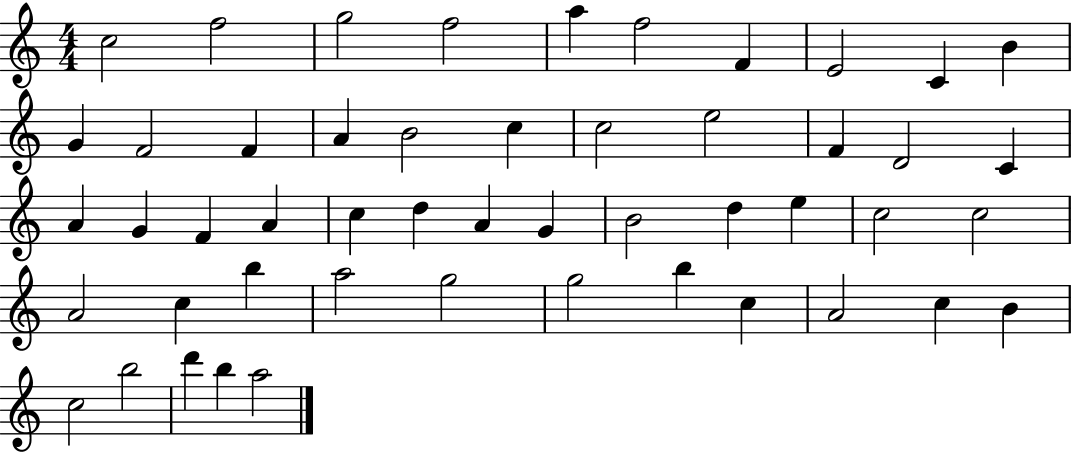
C5/h F5/h G5/h F5/h A5/q F5/h F4/q E4/h C4/q B4/q G4/q F4/h F4/q A4/q B4/h C5/q C5/h E5/h F4/q D4/h C4/q A4/q G4/q F4/q A4/q C5/q D5/q A4/q G4/q B4/h D5/q E5/q C5/h C5/h A4/h C5/q B5/q A5/h G5/h G5/h B5/q C5/q A4/h C5/q B4/q C5/h B5/h D6/q B5/q A5/h